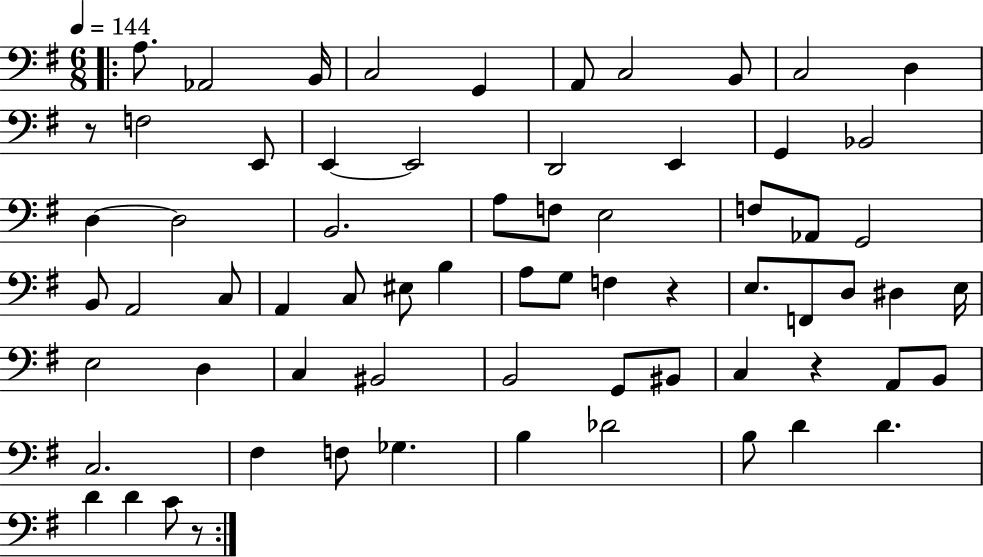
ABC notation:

X:1
T:
M:6/8
L:1/8
Q:1/4=144
K:G clef=bass
|: A,3/2 _A,,4 B,,/2 | C,4 G,,2 | A,, C,4 B,, | C,4 D,2 |
z =F,4 E,, | E,,2- E,,4 | D,,4 E,,2 | G,,2 _B,,4 |
D,2- D,4 | B,,6 | A, =F, E,4 | =F, _A,, G,,4 |
B,, A,,4 C, | A,,2 C, ^E, B,2 | A, G, =F,2 z2 | E,3/2 =F,, D, ^D,2 E,/2 |
E,4 D,2 | C,2 ^B,,4 | B,,4 G,, ^B,, | C,2 z2 A,, B,, |
C,6 | F,2 =F, _G,3 | B,2 _D4 | B, D2 D3 |
D2 D2 C z :|